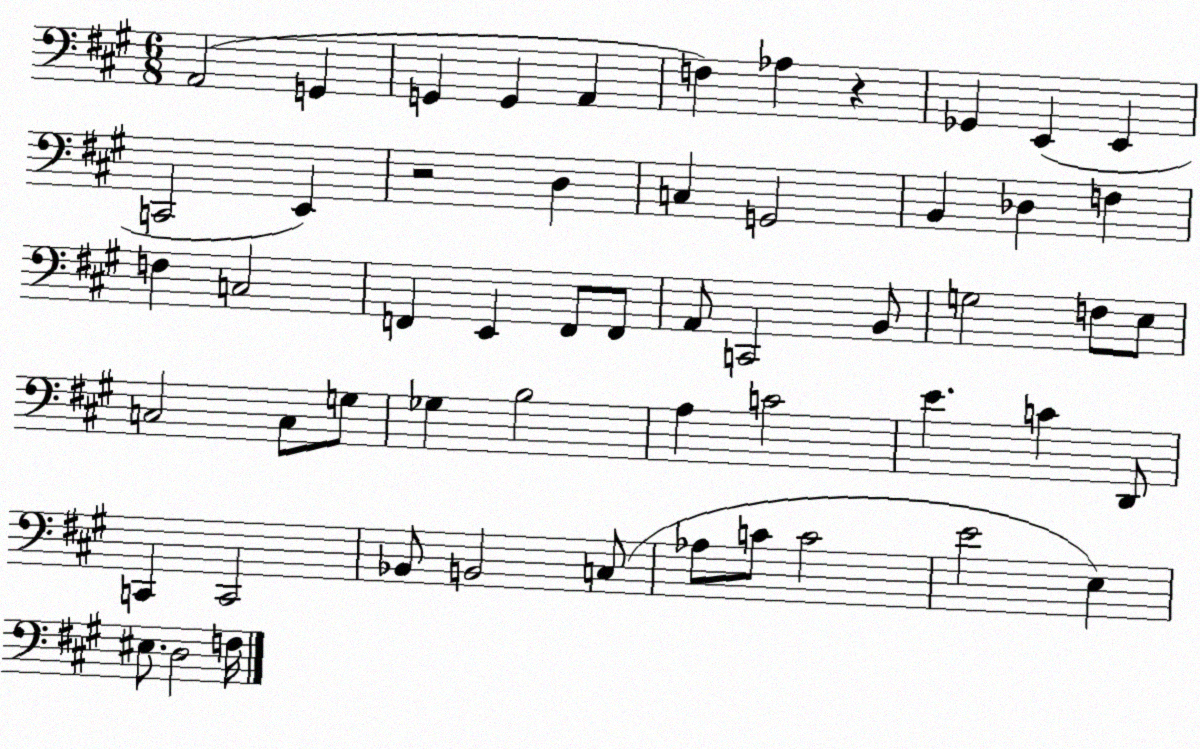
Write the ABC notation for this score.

X:1
T:
M:6/8
L:1/8
K:A clef=bass
(A,,4 =G,,2 | =G,,2 =G,,2 A,,2 | =F,2) _A,2 z2 | _G,,2 (E,,2 E,,2 |
=C,,4 E,,2) | z4 D,2 | =C,2 =G,,4 | B,,2 _D,2 =F,2 |
=F,2 =C,4 | =F,,2 E,,2 =F,, =F,, | A,, =C,,4 B,, | =G,4 =F, E, |
=C,4 =C, =G, | _G,2 B,4 | A,2 =C4 | E3 =C2 D,, |
=C,,2 =C,,4 | _B,, =B,,4 (=C, | _A, =C =C4 | E4 E,2) |
^E,3/2 D,4 =F,/2 |]